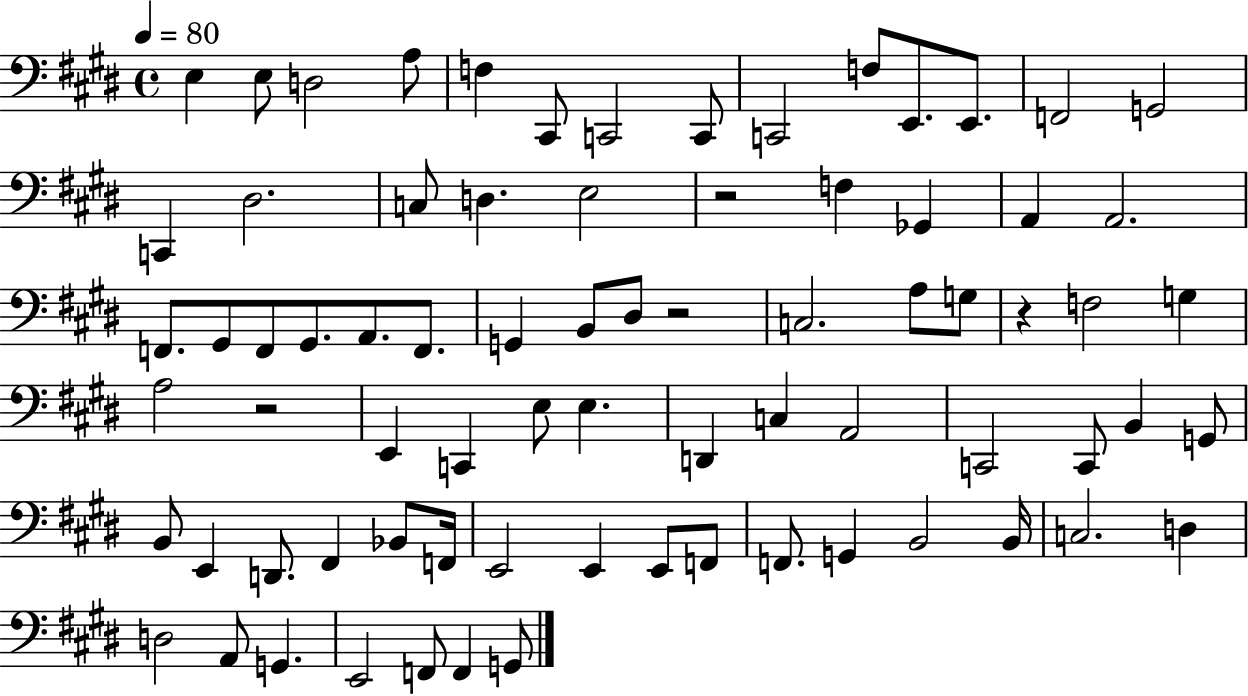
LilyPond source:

{
  \clef bass
  \time 4/4
  \defaultTimeSignature
  \key e \major
  \tempo 4 = 80
  e4 e8 d2 a8 | f4 cis,8 c,2 c,8 | c,2 f8 e,8. e,8. | f,2 g,2 | \break c,4 dis2. | c8 d4. e2 | r2 f4 ges,4 | a,4 a,2. | \break f,8. gis,8 f,8 gis,8. a,8. f,8. | g,4 b,8 dis8 r2 | c2. a8 g8 | r4 f2 g4 | \break a2 r2 | e,4 c,4 e8 e4. | d,4 c4 a,2 | c,2 c,8 b,4 g,8 | \break b,8 e,4 d,8. fis,4 bes,8 f,16 | e,2 e,4 e,8 f,8 | f,8. g,4 b,2 b,16 | c2. d4 | \break d2 a,8 g,4. | e,2 f,8 f,4 g,8 | \bar "|."
}